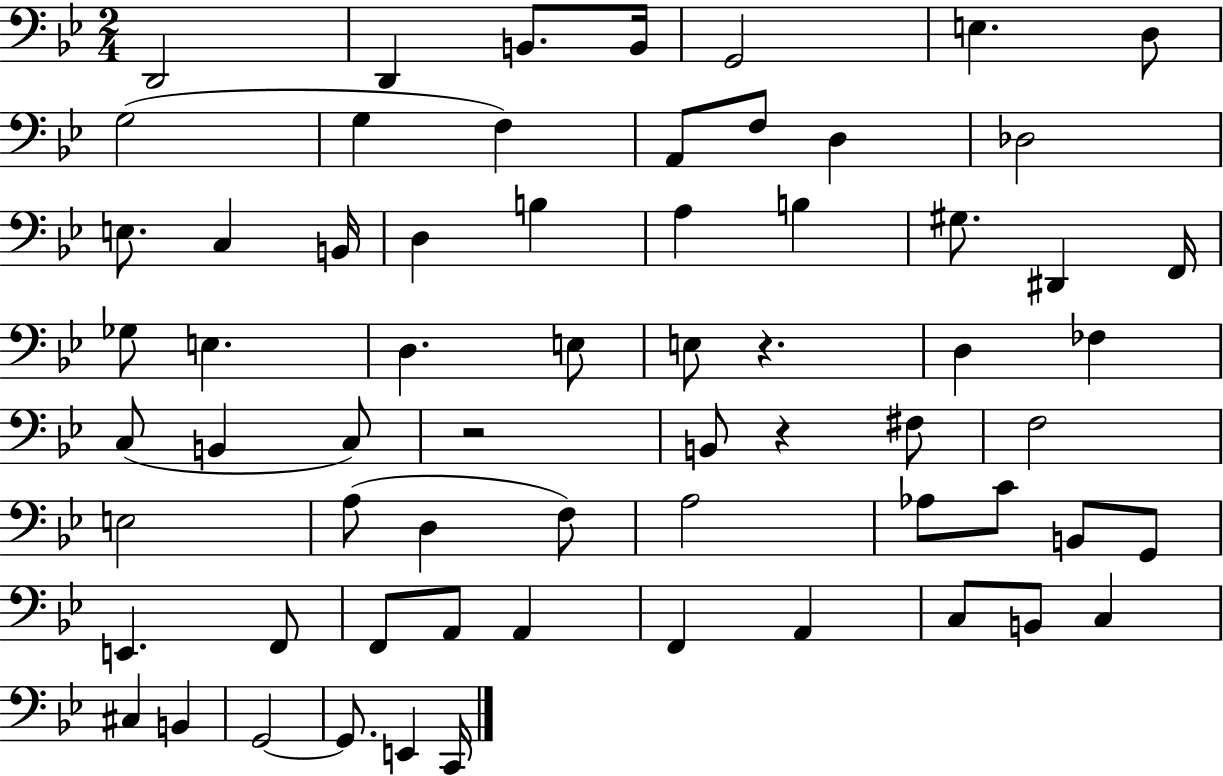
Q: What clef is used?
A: bass